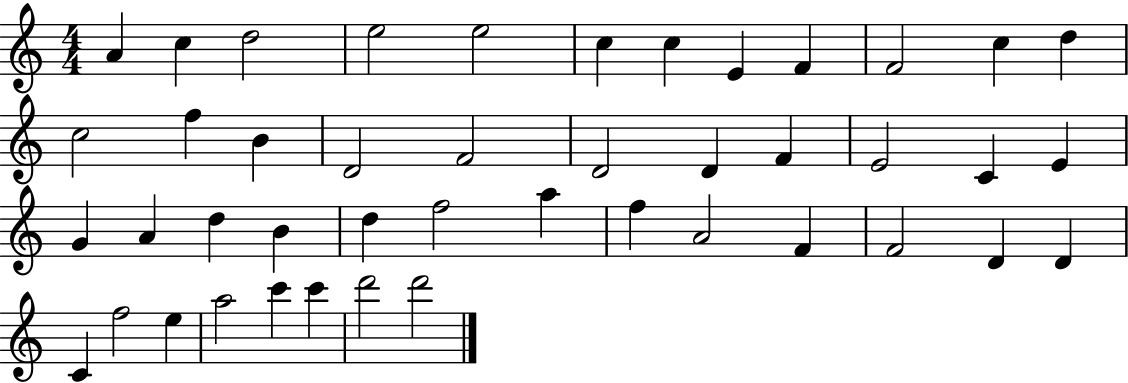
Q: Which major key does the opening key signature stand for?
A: C major